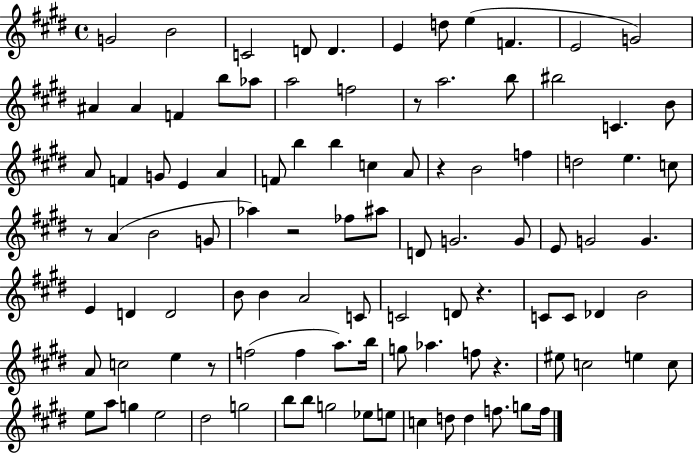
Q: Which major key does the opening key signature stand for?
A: E major